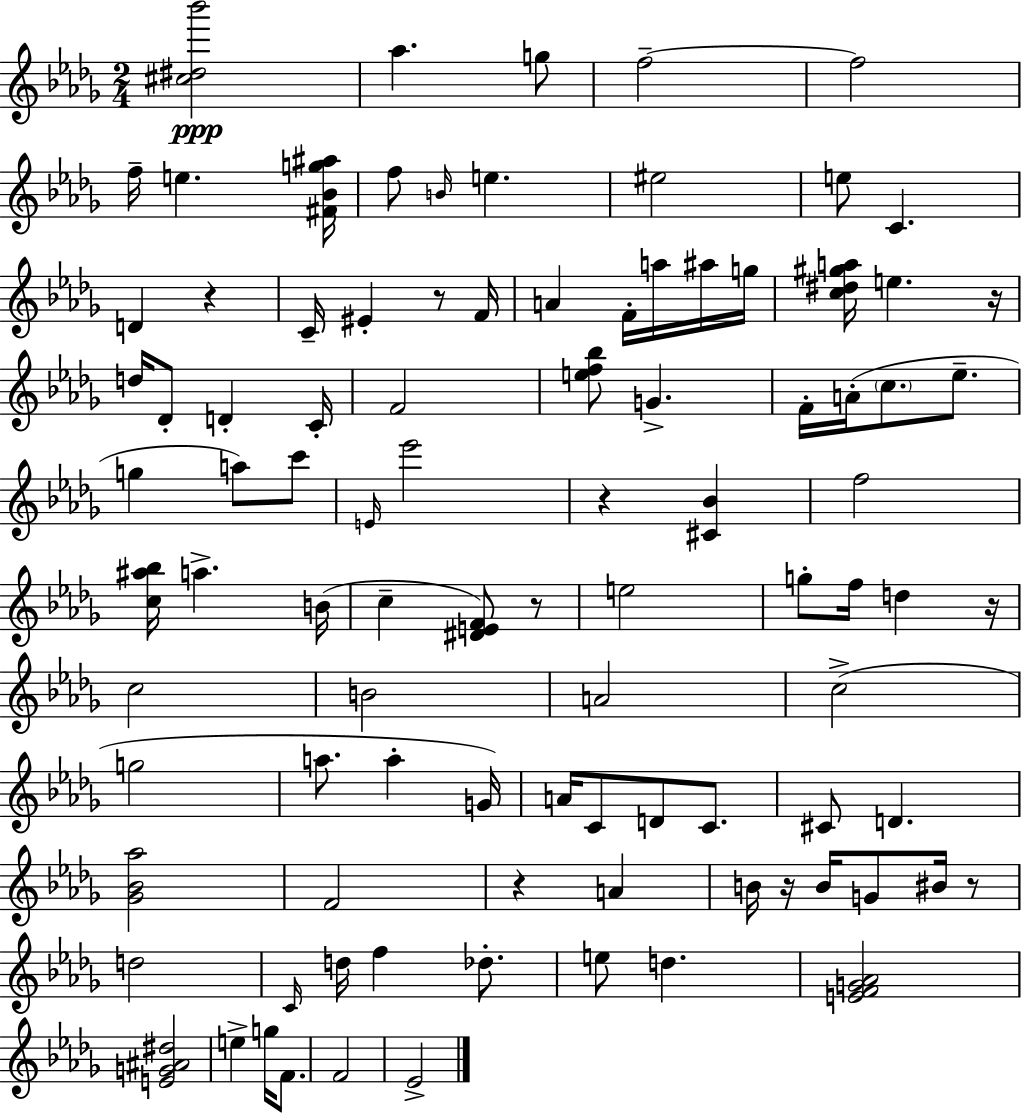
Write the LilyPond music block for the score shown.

{
  \clef treble
  \numericTimeSignature
  \time 2/4
  \key bes \minor
  <cis'' dis'' bes'''>2\ppp | aes''4. g''8 | f''2--~ | f''2 | \break f''16-- e''4. <fis' bes' g'' ais''>16 | f''8 \grace { b'16 } e''4. | eis''2 | e''8 c'4. | \break d'4 r4 | c'16-- eis'4-. r8 f'16 | a'4 f'16-. a''16 ais''16 g''16 | <c'' dis'' gis'' a''>16 e''4. r16 | \break d''16 des'8-. d'4-. c'16-. | f'2 | <e'' f'' bes''>8 g'4.-> | f'16-. a'16-.( \parenthesize c''8. ees''8.-- | \break g''4 a''8) c'''8 | \grace { e'16 } ees'''2 | r4 <cis' bes'>4 | f''2 | \break <c'' ais'' bes''>16 a''4.-> b'16( | c''4-- <dis' e' f'>8) r8 | e''2 | g''8-. f''16 d''4 r16 | \break c''2 | b'2 | a'2 | c''2->( | \break g''2 | a''8. a''4-. g'16) | a'16 c'8 d'8 c'8. | cis'8 d'4. | \break <ges' bes' aes''>2 | f'2 | r4 a'4 | b'16 r16 b'16 g'8 bis'16 r8 | \break d''2 | \grace { c'16 } d''16 f''4 des''8.-. | e''8 d''4. | <e' f' g' aes'>2 | \break <e' g' ais' dis''>2 | e''4-> g''16 f'8. | f'2 | ees'2-> | \break \bar "|."
}